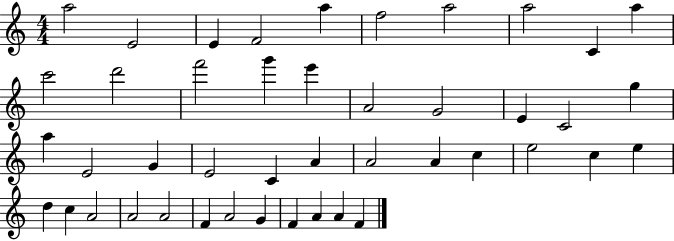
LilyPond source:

{
  \clef treble
  \numericTimeSignature
  \time 4/4
  \key c \major
  a''2 e'2 | e'4 f'2 a''4 | f''2 a''2 | a''2 c'4 a''4 | \break c'''2 d'''2 | f'''2 g'''4 e'''4 | a'2 g'2 | e'4 c'2 g''4 | \break a''4 e'2 g'4 | e'2 c'4 a'4 | a'2 a'4 c''4 | e''2 c''4 e''4 | \break d''4 c''4 a'2 | a'2 a'2 | f'4 a'2 g'4 | f'4 a'4 a'4 f'4 | \break \bar "|."
}